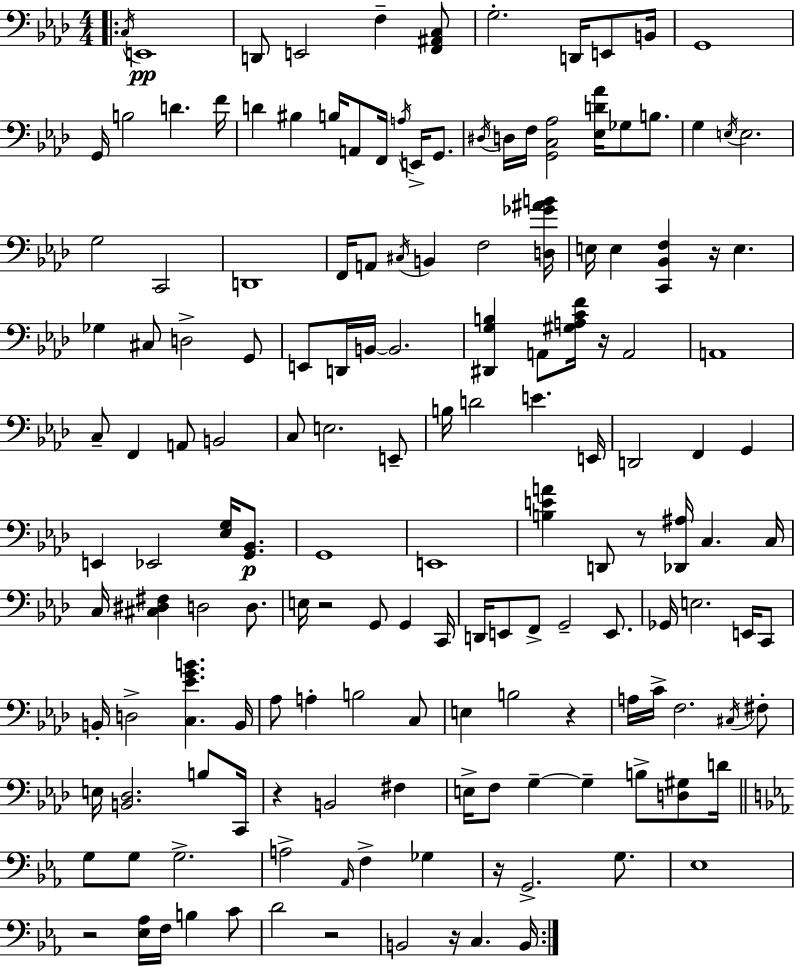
X:1
T:
M:4/4
L:1/8
K:Ab clef=bass
|: {/C,/2} !pp!=E,,8 | =D,, =E,,4 !tenuto!F,2 [F,,^A,,C,] | .G,6 =D,,/2 =E,, =B,,/2 | G,,8 |
G,,/2 =B,4 =D3 F/2 | =D2 ^B,2 =B,/2 =A,, F,,/2 {/=A,/2} !accent!=E,,/2 G,,3/2 | {/^D,/2} =D,/2 F,/2 [G,,C,A,]4 [E,=DA]/2 _G, =B,3/2 | G,2 {/=E,/2} =E,6 |
G,4 C,,4 | =D,,8 | F,,/2 =A,, {/^C,/2} =B,,2 F,4 [=D,_G^A=B]/2 | =E,/2 =E,2 [C,,B,,F,]2 z/2 =E,3 |
_G,2 ^C, !accent!=D,4 =G,, | =E,, =D,,/2 =B,,/2- =B,,6 | [^D,,G,=B,]2 =A,, [^G,=A,CF]/2 z/2 =A,,4 | =A,,8 |
!tenuto!C, F,,2 =A,, =B,,4 | C, =E,6 !tenuto!=E,, | =B,/2 =D4 =E3 =E,,/2 | =D,,4 F,,2 G,,2 |
=E,,2 _E,,4 [_E,G,]/2 !p![G,,B,,]3/2 | G,,8 | =E,,8 | [=B,=E=A]2 =D,, z [_D,,^A,]/2 C,3 C,/2 |
C,/2 [^C,^D,^F,]2 =D,4 =D,3/2 | =E,/2 z4 G,, G,,2 C,,/2 | =D,,/2 =E,, !accent!F,, !tenuto!G,,4 =E,,3/2 | _G,,/2 =E,6 =E,,/2 C,, |
.=B,,/2 !accent!=D,4 [C,EG=B]3 =B,,/2 | A, .=A,2 =B,4 C, | =E,2 =B,4 z2 | =A,/2 !accent!C/2 F,6 {/^C,/2} .^F, |
=E,/2 [=B,,D,]6 =B, C,,/2 | z2 =B,,4 ^F,2 | !accent!=E,/2 F, !tenuto!G,2- !tenuto!G,2 !accent!=B, [=D,^G,] =D/2 ||
K:Eb clef=bass
G, G, !accent!G,6 | !accent!=A,4 {_A,,/2} !accent!F,2 _G,2 | z/2 !accent!G,,6 G,3/2 | E,8 |
z4 [E,A,]/2 F,/2 =B,2 C | D4 z4 | =B,,4 z/2 C,3 =B,,/2 :|